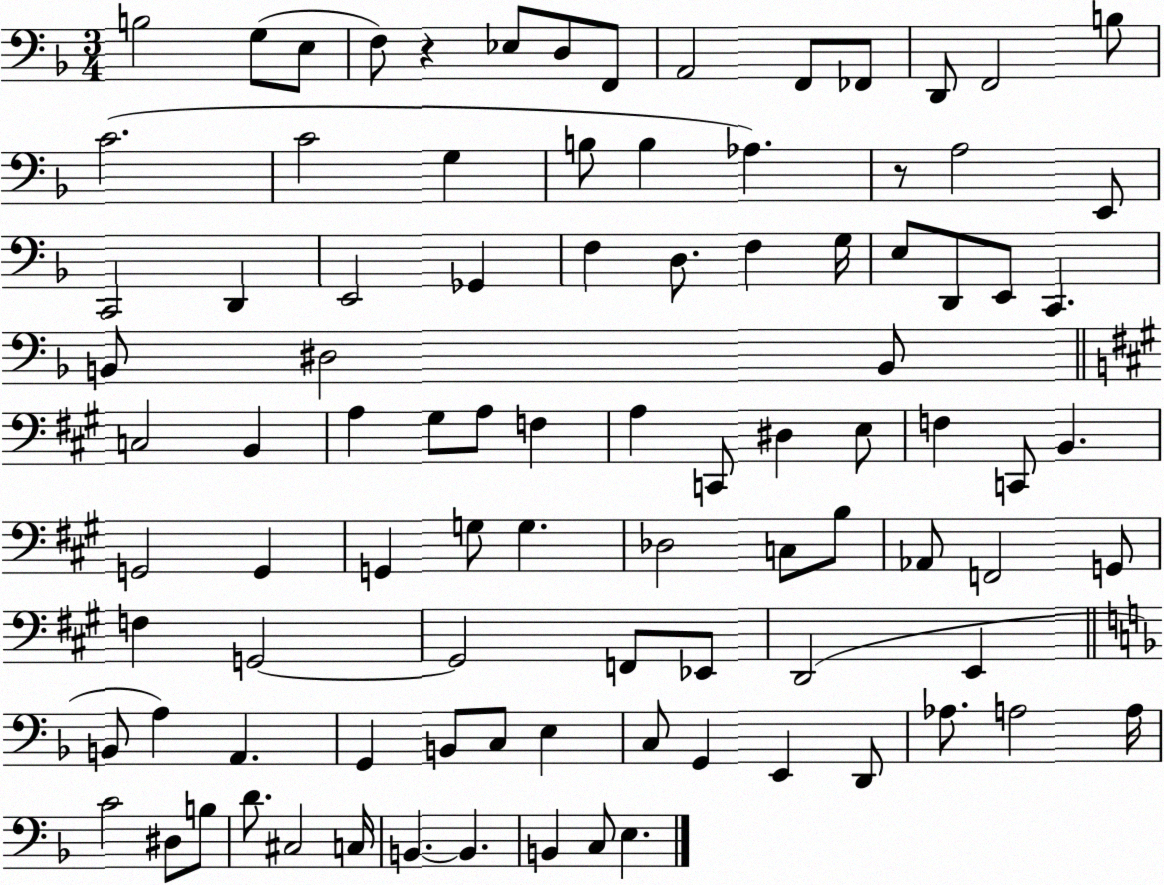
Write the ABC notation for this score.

X:1
T:
M:3/4
L:1/8
K:F clef=bass
=B,4 (G, E, | F,) z2 _E, D, F,, | A,,4 F,, _F,, | D,, F,,4 =B, |
(C6 | C4 G,2 | =B, =B,2 _A,3) | z A,4 E,, |
C,,4 D,,2 | E,,4 _G,,2 | F,2 D,3/2 F,2 G,/2 | E, D,, E,, C,,3 |
=B,, ^D,4 =B,, ||
K:A clef=bass
=C,4 B,,2 | A,2 G, A, =F,2 | A,2 =C,, ^D,2 E, | =F,2 =C,, B,,3 |
=G,,4 =G,,2 | =G,,2 =G, =G,3 | _D,4 =C, B, | _A,, =F,,4 =G,, |
=F,2 =G,,4- | =G,,4 =F,, _E,, | (D,,4 E,,2 ||
K:F clef=bass
=B,, A,2) A,,3 | G,,2 =B,, C, E,2 | C, G,,2 E,,2 D,, | _A,3/2 =A,4 =A,/2 |
C4 ^D, =B, | D3/2 ^C,4 =C,/2 | =B,,3- =B,,3 | =B,,2 C, E,3 |]